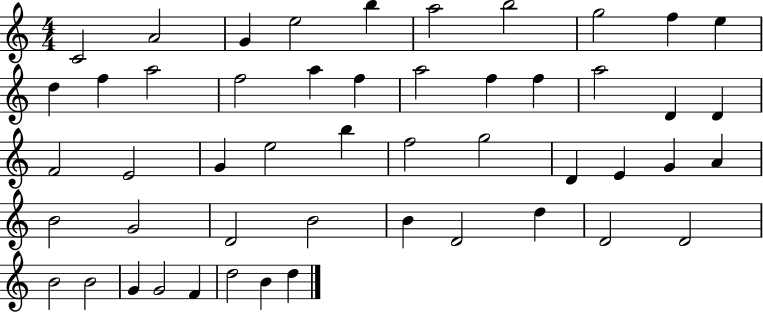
C4/h A4/h G4/q E5/h B5/q A5/h B5/h G5/h F5/q E5/q D5/q F5/q A5/h F5/h A5/q F5/q A5/h F5/q F5/q A5/h D4/q D4/q F4/h E4/h G4/q E5/h B5/q F5/h G5/h D4/q E4/q G4/q A4/q B4/h G4/h D4/h B4/h B4/q D4/h D5/q D4/h D4/h B4/h B4/h G4/q G4/h F4/q D5/h B4/q D5/q